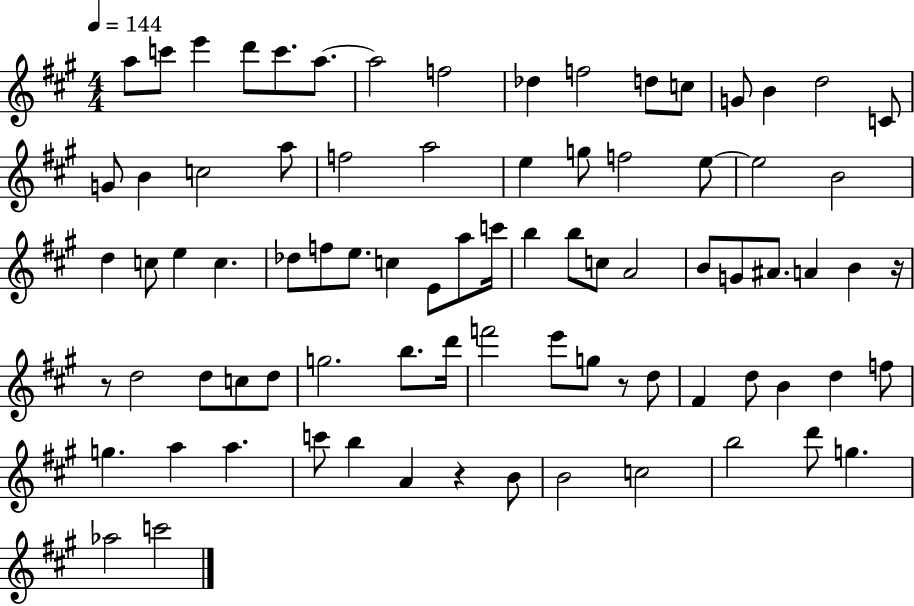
A5/e C6/e E6/q D6/e C6/e. A5/e. A5/h F5/h Db5/q F5/h D5/e C5/e G4/e B4/q D5/h C4/e G4/e B4/q C5/h A5/e F5/h A5/h E5/q G5/e F5/h E5/e E5/h B4/h D5/q C5/e E5/q C5/q. Db5/e F5/e E5/e. C5/q E4/e A5/e C6/s B5/q B5/e C5/e A4/h B4/e G4/e A#4/e. A4/q B4/q R/s R/e D5/h D5/e C5/e D5/e G5/h. B5/e. D6/s F6/h E6/e G5/e R/e D5/e F#4/q D5/e B4/q D5/q F5/e G5/q. A5/q A5/q. C6/e B5/q A4/q R/q B4/e B4/h C5/h B5/h D6/e G5/q. Ab5/h C6/h